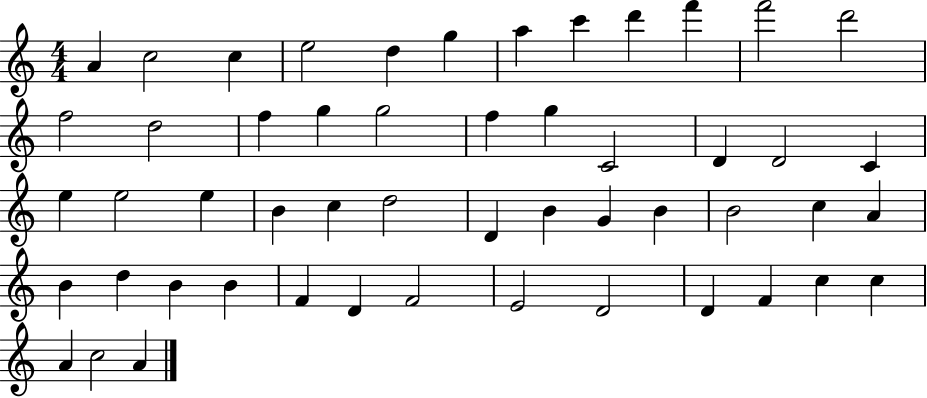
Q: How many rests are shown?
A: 0